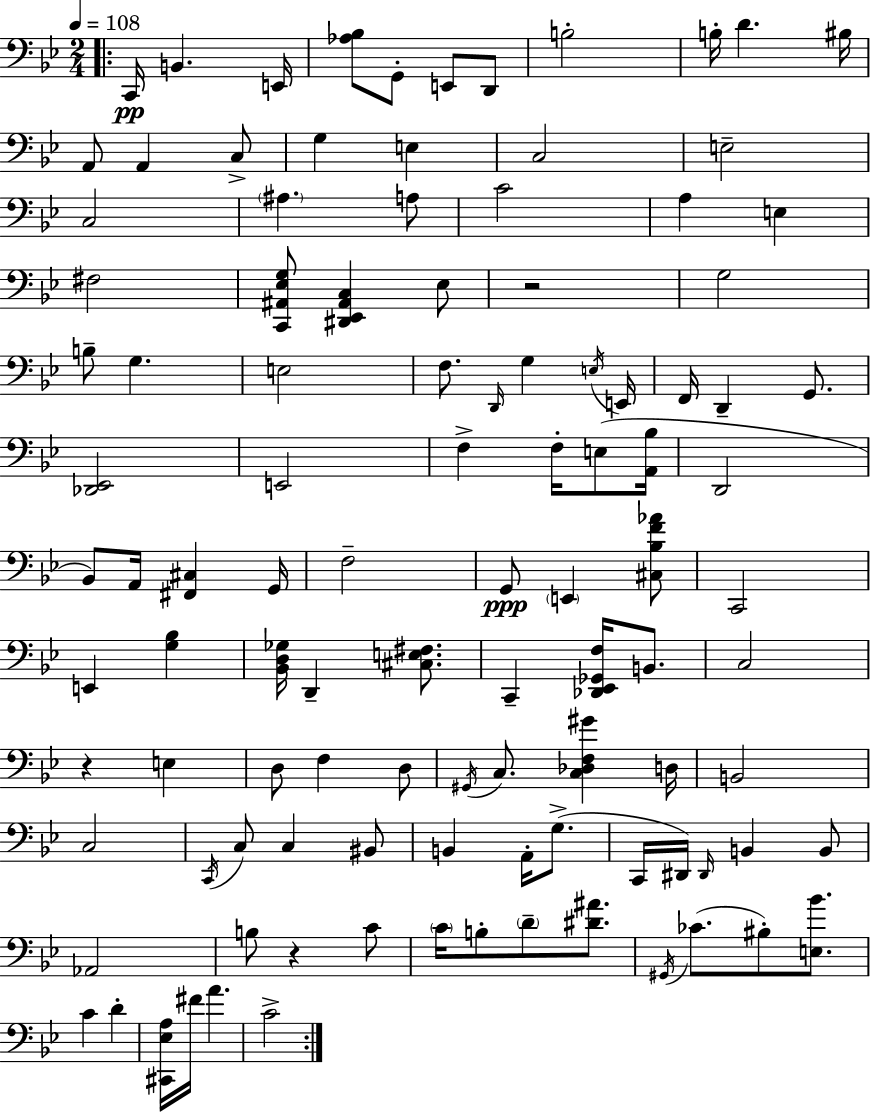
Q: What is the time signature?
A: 2/4